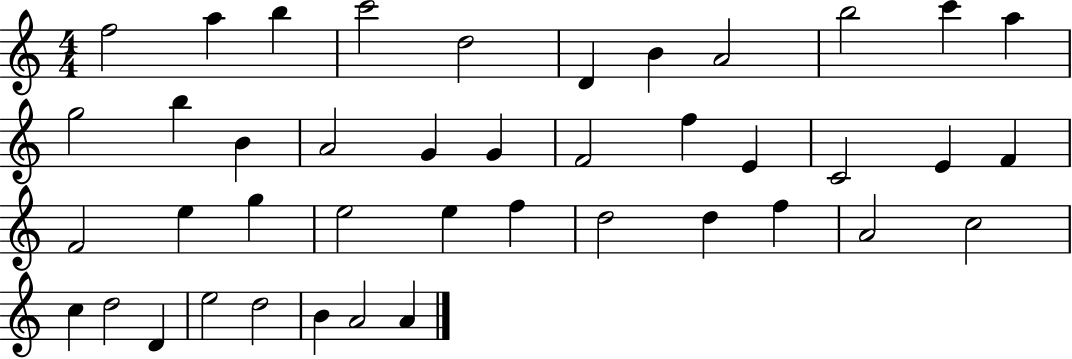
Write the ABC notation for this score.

X:1
T:
M:4/4
L:1/8
K:C
f4 a2 b2 | c'4 d4 | D2 B2 A4 | b4 c'2 a2 |
g4 b2 B2 | A4 G2 G2 | F4 f2 E2 | C4 E2 F2 |
F4 e2 g2 | e4 e2 f2 | d4 d2 f2 | A4 c4 |
c2 d4 D2 | e4 d4 | B2 A4 A2 |]